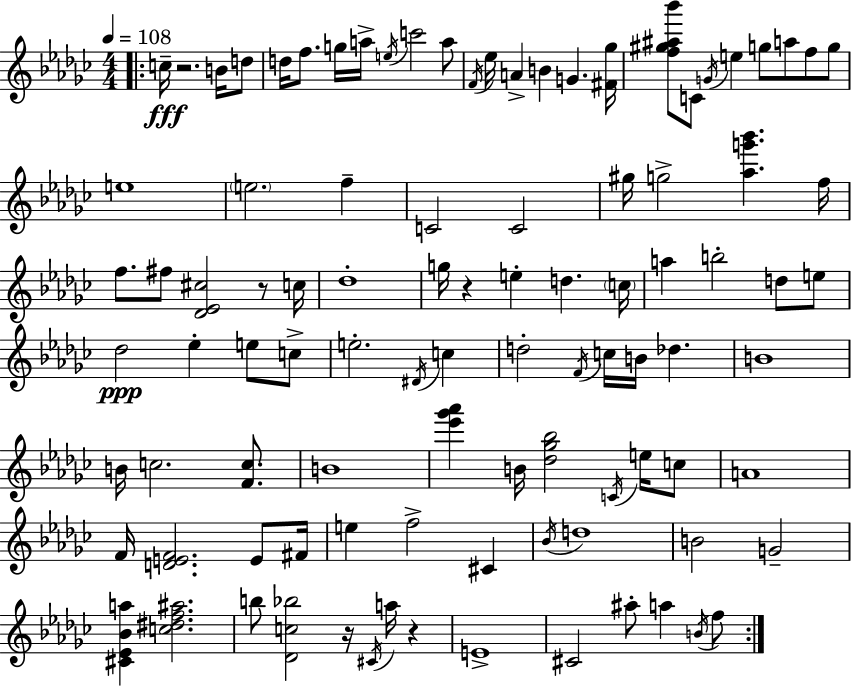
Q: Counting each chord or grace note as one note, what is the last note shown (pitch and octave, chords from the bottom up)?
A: F5